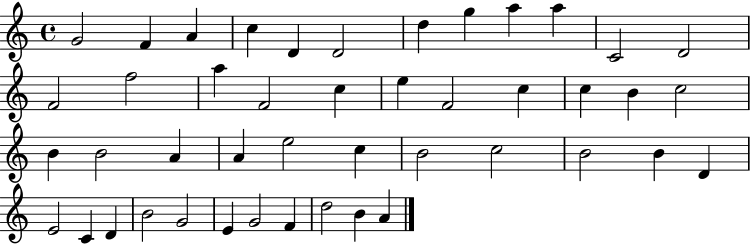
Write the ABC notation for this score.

X:1
T:
M:C
L:1/8
K:C
G4 F2 A2 | c2 D2 D4 | d2 g2 a2 a2 | C4 D4 |
F4 f4 | a2 F4 c2 | e2 F4 c2 | c2 B2 c4 |
B2 B4 A2 | A2 e4 c2 | B4 c4 | B4 B2 D2 |
E4 C2 D2 | B4 G4 | E2 G4 F2 | d4 B2 A2 |]